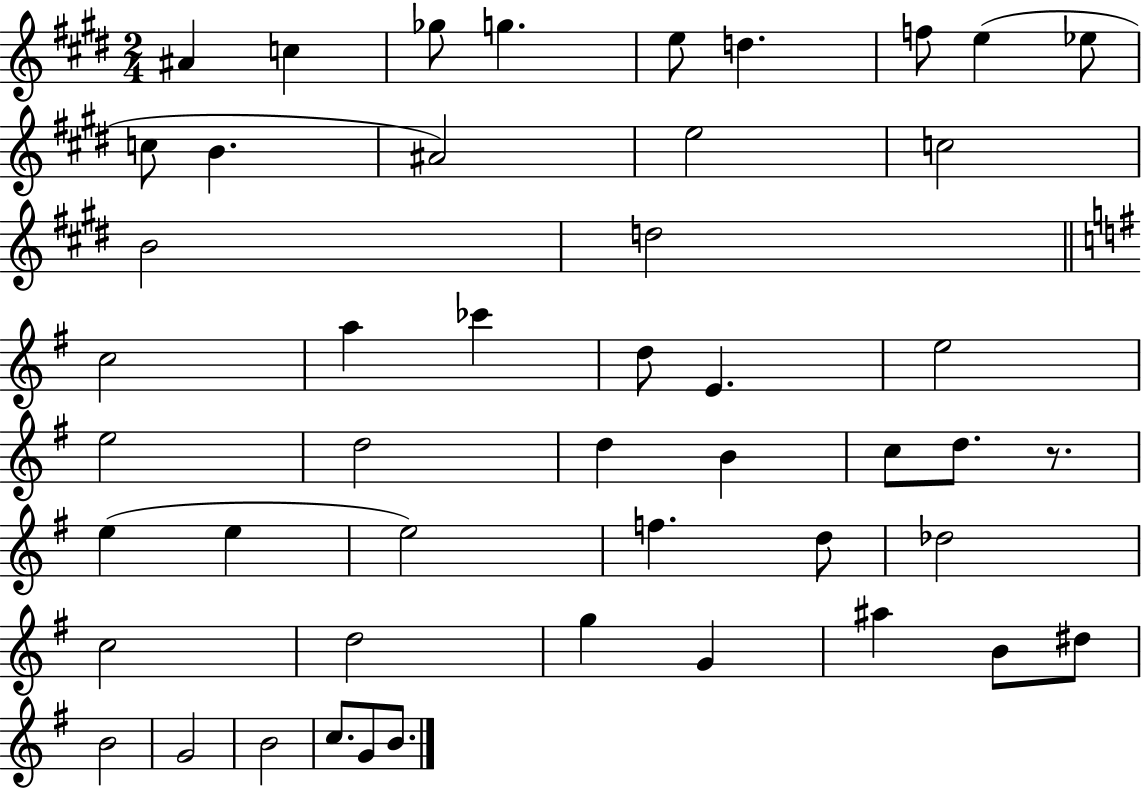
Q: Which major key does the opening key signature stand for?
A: E major